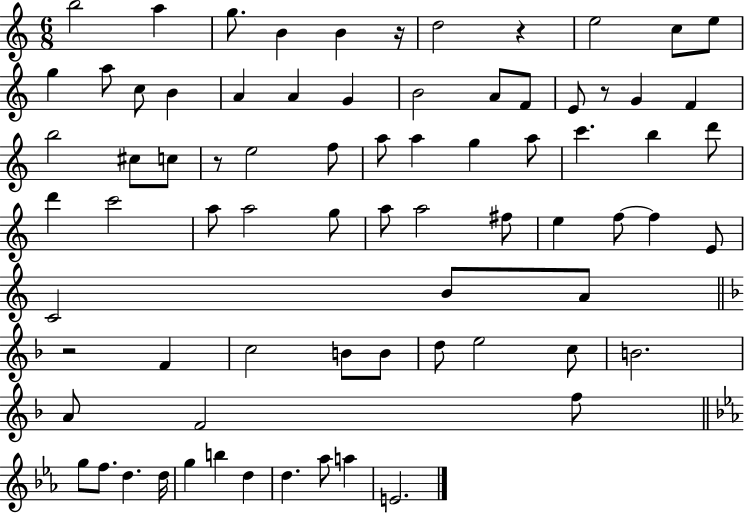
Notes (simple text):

B5/h A5/q G5/e. B4/q B4/q R/s D5/h R/q E5/h C5/e E5/e G5/q A5/e C5/e B4/q A4/q A4/q G4/q B4/h A4/e F4/e E4/e R/e G4/q F4/q B5/h C#5/e C5/e R/e E5/h F5/e A5/e A5/q G5/q A5/e C6/q. B5/q D6/e D6/q C6/h A5/e A5/h G5/e A5/e A5/h F#5/e E5/q F5/e F5/q E4/e C4/h B4/e A4/e R/h F4/q C5/h B4/e B4/e D5/e E5/h C5/e B4/h. A4/e F4/h F5/e G5/e F5/e. D5/q. D5/s G5/q B5/q D5/q D5/q. Ab5/e A5/q E4/h.